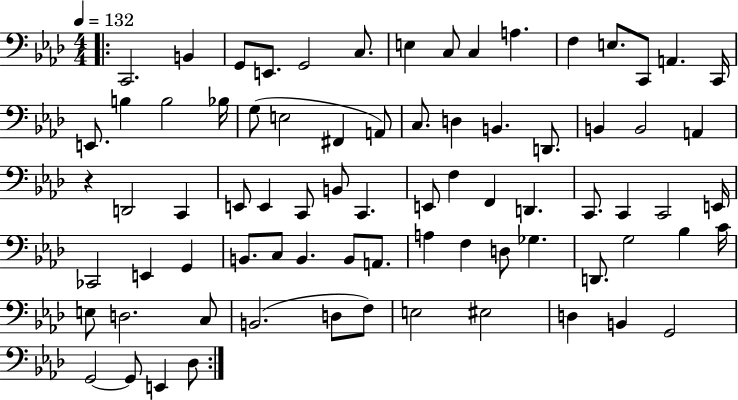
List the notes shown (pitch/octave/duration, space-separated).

C2/h. B2/q G2/e E2/e. G2/h C3/e. E3/q C3/e C3/q A3/q. F3/q E3/e. C2/e A2/q. C2/s E2/e. B3/q B3/h Bb3/s G3/e E3/h F#2/q A2/e C3/e. D3/q B2/q. D2/e. B2/q B2/h A2/q R/q D2/h C2/q E2/e E2/q C2/e B2/e C2/q. E2/e F3/q F2/q D2/q. C2/e. C2/q C2/h E2/s Cb2/h E2/q G2/q B2/e. C3/e B2/q. B2/e A2/e. A3/q F3/q D3/e Gb3/q. D2/e. G3/h Bb3/q C4/s E3/e D3/h. C3/e B2/h. D3/e F3/e E3/h E#3/h D3/q B2/q G2/h G2/h G2/e E2/q Db3/e